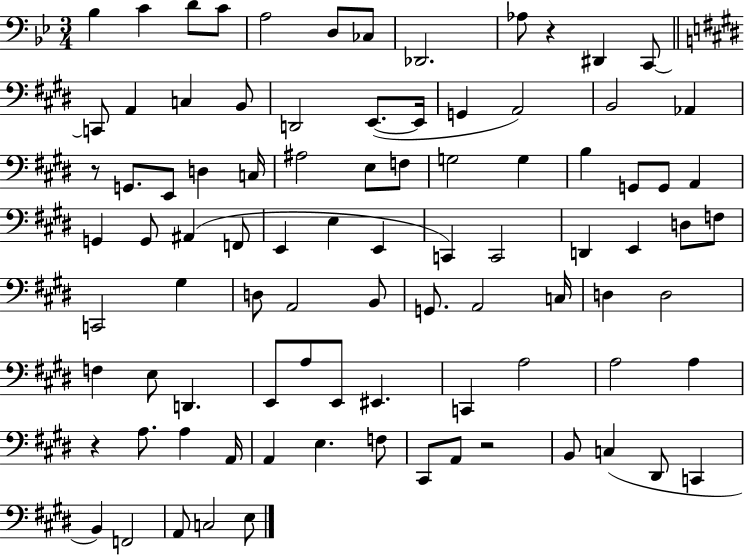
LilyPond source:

{
  \clef bass
  \numericTimeSignature
  \time 3/4
  \key bes \major
  bes4 c'4 d'8 c'8 | a2 d8 ces8 | des,2. | aes8 r4 dis,4 c,8~ | \break \bar "||" \break \key e \major c,8 a,4 c4 b,8 | d,2 e,8.~( e,16 | g,4 a,2) | b,2 aes,4 | \break r8 g,8. e,8 d4 c16 | ais2 e8 f8 | g2 g4 | b4 g,8 g,8 a,4 | \break g,4 g,8 ais,4( f,8 | e,4 e4 e,4 | c,4) c,2 | d,4 e,4 d8 f8 | \break c,2 gis4 | d8 a,2 b,8 | g,8. a,2 c16 | d4 d2 | \break f4 e8 d,4. | e,8 a8 e,8 eis,4. | c,4 a2 | a2 a4 | \break r4 a8. a4 a,16 | a,4 e4. f8 | cis,8 a,8 r2 | b,8 c4( dis,8 c,4 | \break b,4) f,2 | a,8 c2 e8 | \bar "|."
}